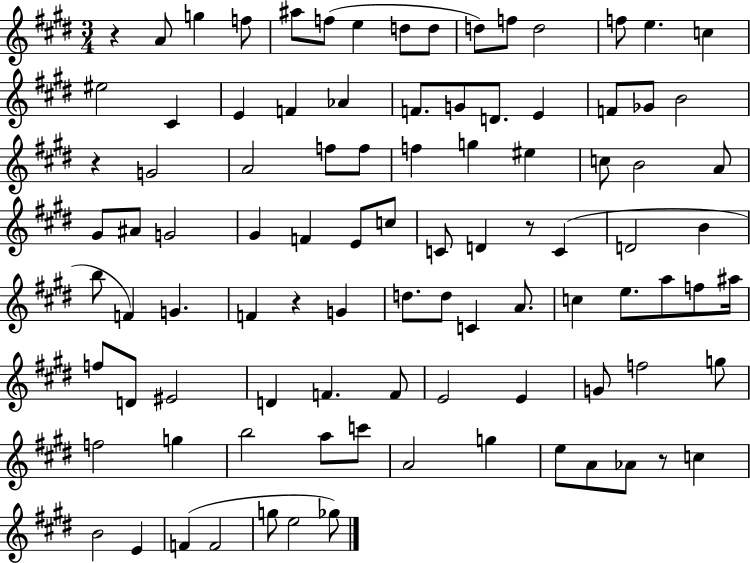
R/q A4/e G5/q F5/e A#5/e F5/e E5/q D5/e D5/e D5/e F5/e D5/h F5/e E5/q. C5/q E#5/h C#4/q E4/q F4/q Ab4/q F4/e. G4/e D4/e. E4/q F4/e Gb4/e B4/h R/q G4/h A4/h F5/e F5/e F5/q G5/q E#5/q C5/e B4/h A4/e G#4/e A#4/e G4/h G#4/q F4/q E4/e C5/e C4/e D4/q R/e C4/q D4/h B4/q B5/e F4/q G4/q. F4/q R/q G4/q D5/e. D5/e C4/q A4/e. C5/q E5/e. A5/e F5/e A#5/s F5/e D4/e E#4/h D4/q F4/q. F4/e E4/h E4/q G4/e F5/h G5/e F5/h G5/q B5/h A5/e C6/e A4/h G5/q E5/e A4/e Ab4/e R/e C5/q B4/h E4/q F4/q F4/h G5/e E5/h Gb5/e